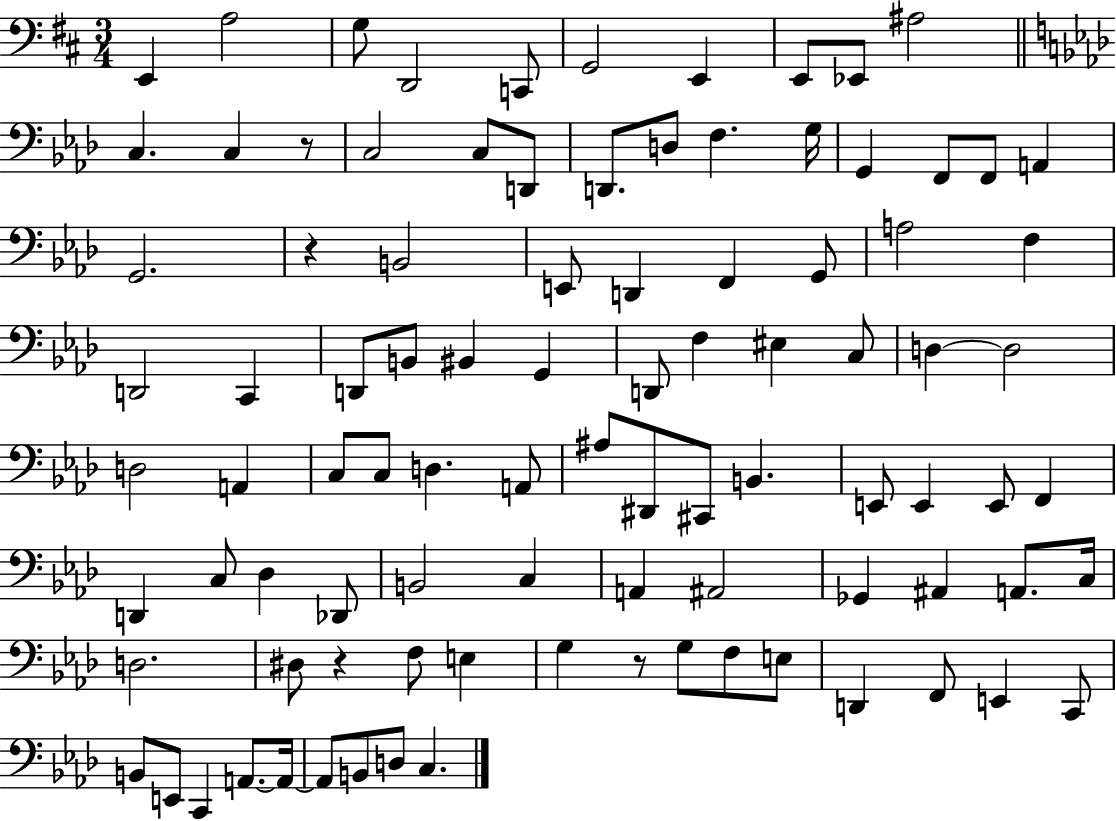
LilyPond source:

{
  \clef bass
  \numericTimeSignature
  \time 3/4
  \key d \major
  e,4 a2 | g8 d,2 c,8 | g,2 e,4 | e,8 ees,8 ais2 | \break \bar "||" \break \key aes \major c4. c4 r8 | c2 c8 d,8 | d,8. d8 f4. g16 | g,4 f,8 f,8 a,4 | \break g,2. | r4 b,2 | e,8 d,4 f,4 g,8 | a2 f4 | \break d,2 c,4 | d,8 b,8 bis,4 g,4 | d,8 f4 eis4 c8 | d4~ d2 | \break d2 a,4 | c8 c8 d4. a,8 | ais8 dis,8 cis,8 b,4. | e,8 e,4 e,8 f,4 | \break d,4 c8 des4 des,8 | b,2 c4 | a,4 ais,2 | ges,4 ais,4 a,8. c16 | \break d2. | dis8 r4 f8 e4 | g4 r8 g8 f8 e8 | d,4 f,8 e,4 c,8 | \break b,8 e,8 c,4 a,8.~ a,16~ | a,8 b,8 d8 c4. | \bar "|."
}